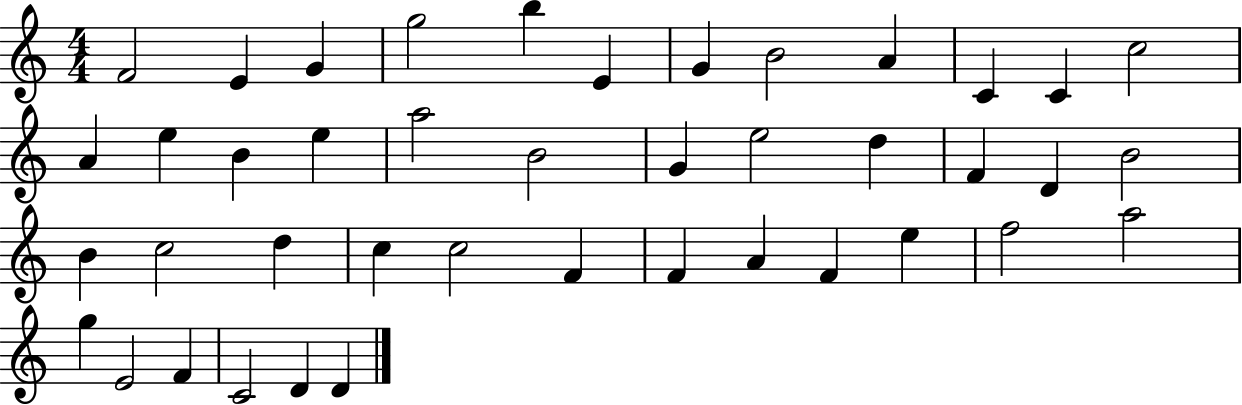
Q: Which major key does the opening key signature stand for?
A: C major